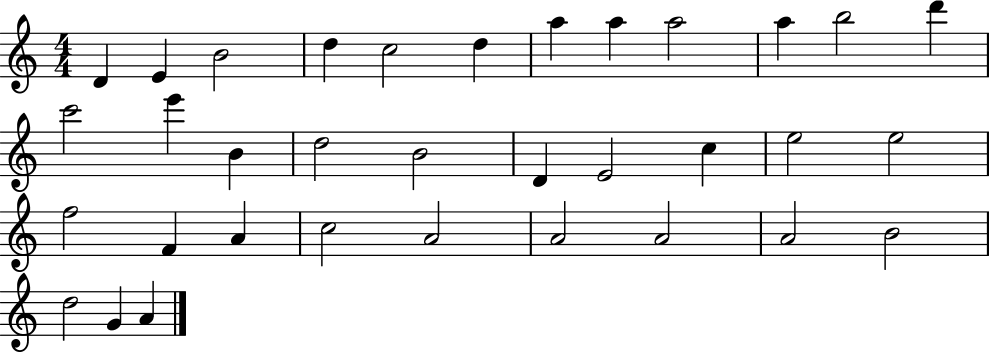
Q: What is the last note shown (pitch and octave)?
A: A4